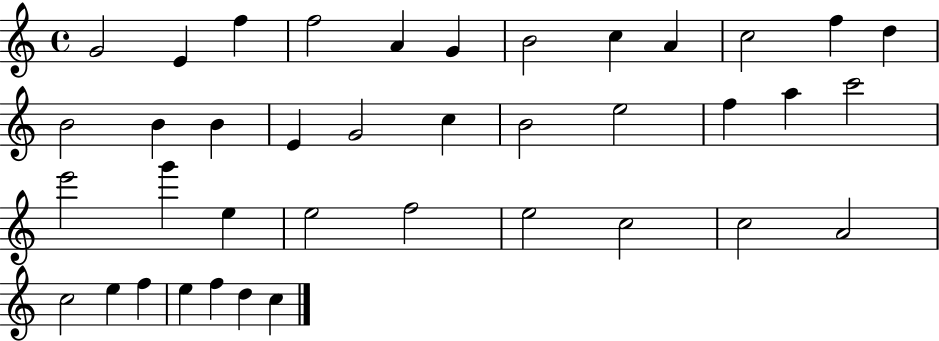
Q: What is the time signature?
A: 4/4